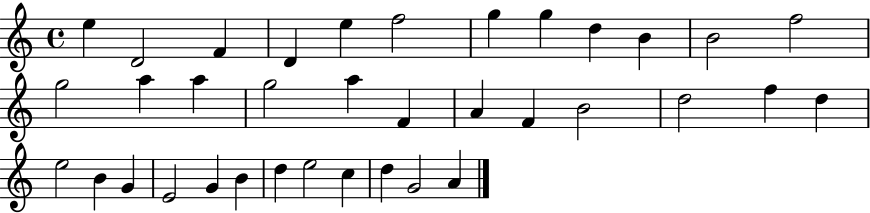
E5/q D4/h F4/q D4/q E5/q F5/h G5/q G5/q D5/q B4/q B4/h F5/h G5/h A5/q A5/q G5/h A5/q F4/q A4/q F4/q B4/h D5/h F5/q D5/q E5/h B4/q G4/q E4/h G4/q B4/q D5/q E5/h C5/q D5/q G4/h A4/q